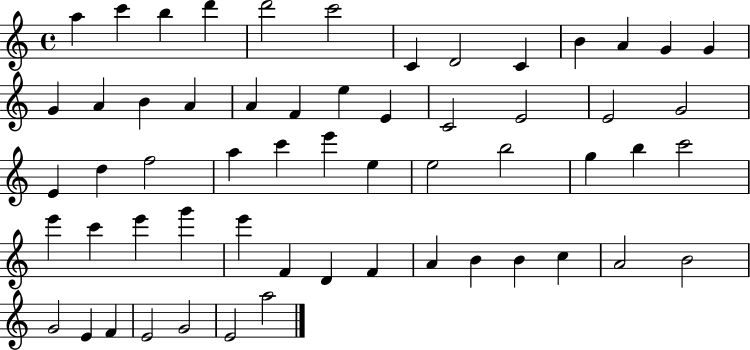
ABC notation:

X:1
T:
M:C
L:1/8
K:C
a2 c'2 b2 d'2 | d'4 c'4 | C2 D4 C2 | B2 A2 G2 G2 |
G2 A2 B2 A2 | A2 F2 e2 E2 | C4 E4 | E4 G4 |
E2 d2 f4 | a2 c'2 e'2 e2 | e4 b4 | g2 b2 c'4 |
e'2 c'2 e'2 g'2 | e'2 F2 D2 F2 | A2 B2 B2 c2 | A4 B4 |
G4 E2 F2 | E4 G4 | E4 a4 |]